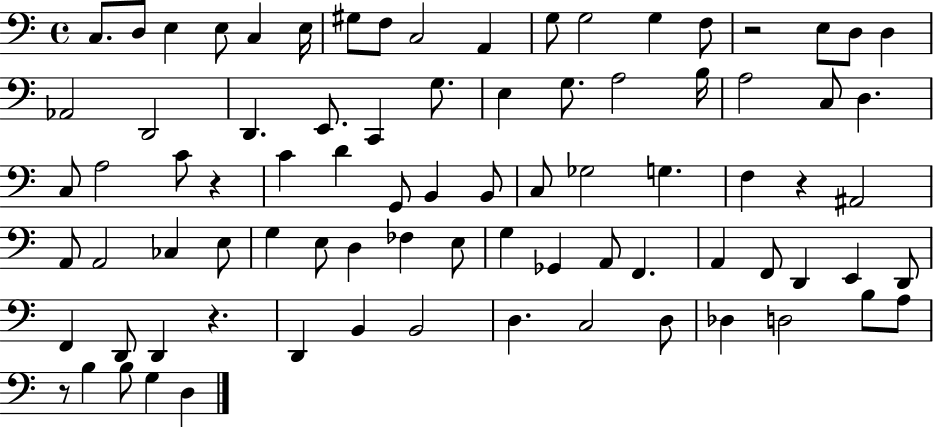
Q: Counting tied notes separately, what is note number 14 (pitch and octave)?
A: F3